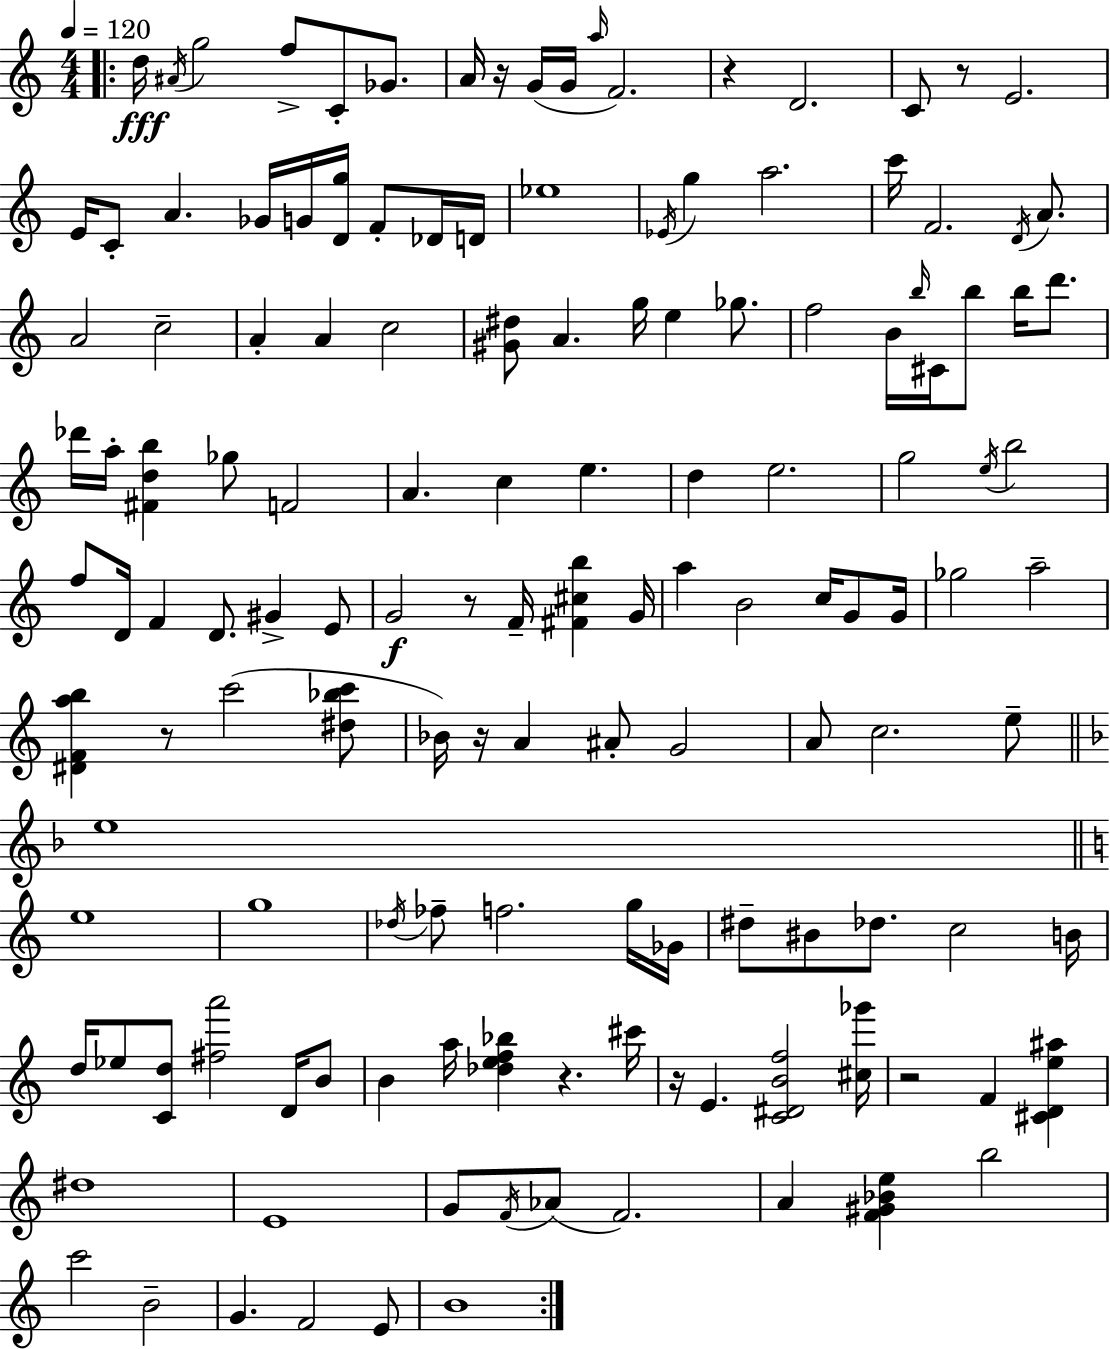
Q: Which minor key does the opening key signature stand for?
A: A minor